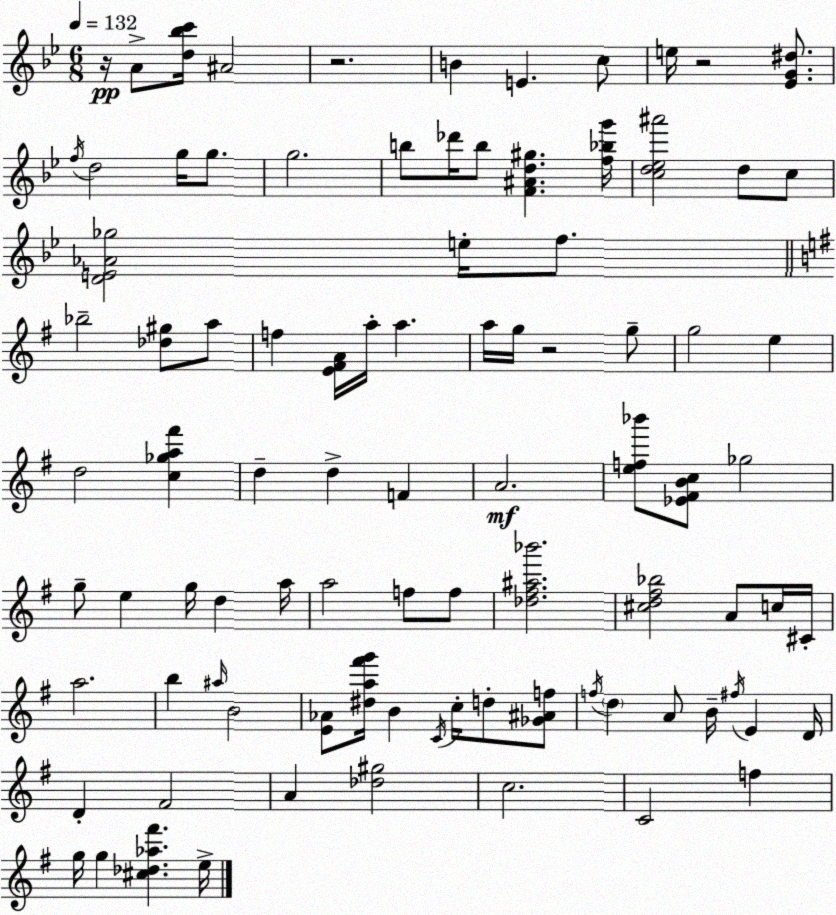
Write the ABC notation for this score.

X:1
T:
M:6/8
L:1/8
Q:1/4=132
K:Gm
!pp!z/2 !accent!A [dbc']/2 ^A4 | z6 | =B2 =E3 c | =e/2 z4 [_EG^d]3/2 |
{/f/2} d4 g/2 g3/2 | g6 | =b _d'/2 =b [F^A=d^g]3 [f_b=g']/2 | [cde^a']4 d c |
[D=E_A_g]4 .=e/2 f3/2 ||
K:G
!tenuto!_b4 [_d^g] a | =f2 [E^FA]/2 .a/2 a3 | a/2 g/2 z4 !tenuto!g | g4 e2 |
d4 [c_gaf']2 | !tenuto!d2 !accent!d2 =F2 | !mf!A6 | [e=f_b'] [_E^F=Bc] _g4 |
!tenuto!g e2 g/2 d2 a/2 | a4 =f =f | [_df^a_b']6 | [^cdf_b]4 A =c/2 .^C/2 |
a6 | b2 {^a/2} B4 | [E_A] [^d=af'g']/2 B2 {/C/2} .c/2 .=d [_G^A=f] | {/=f/2} d2 A !tenuto!B/2 {/^f/2} E2 D/2 |
.D2 F4 | A2 [_d^g]4 | c6 | C4 =f2 |
g/2 g2 [^c_d_af']3 !accent!e/2 |]